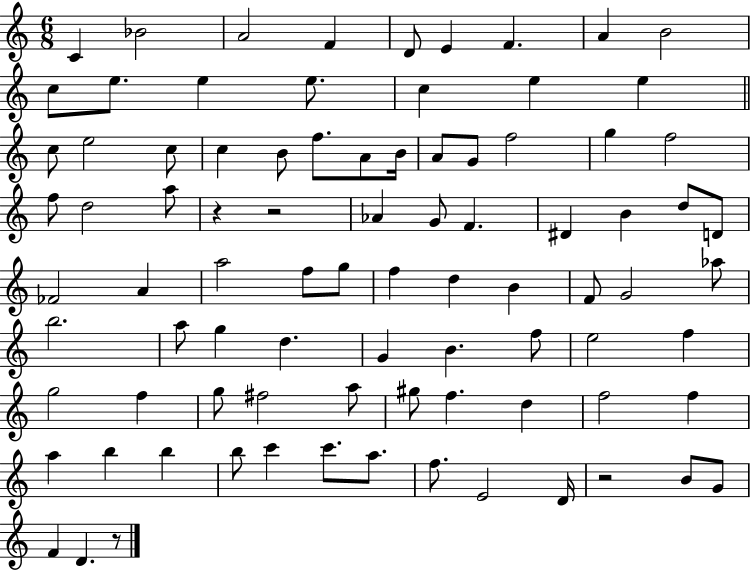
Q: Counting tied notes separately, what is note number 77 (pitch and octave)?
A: F5